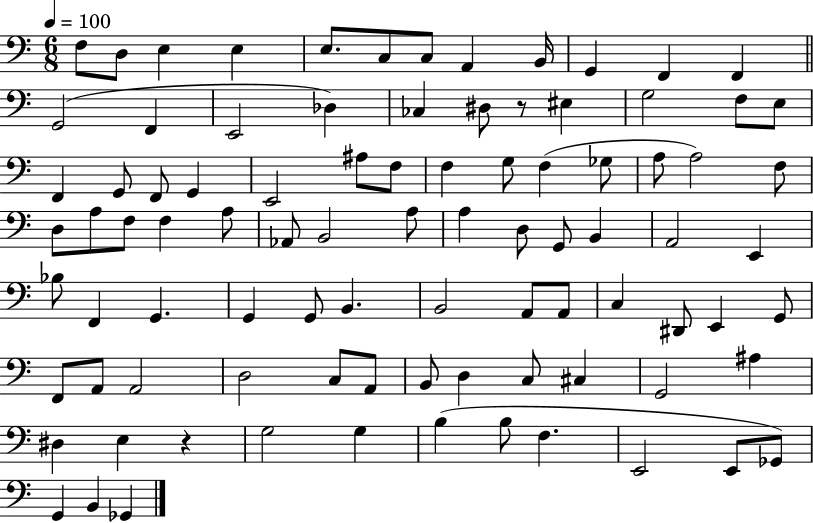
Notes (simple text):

F3/e D3/e E3/q E3/q E3/e. C3/e C3/e A2/q B2/s G2/q F2/q F2/q G2/h F2/q E2/h Db3/q Cb3/q D#3/e R/e E#3/q G3/h F3/e E3/e F2/q G2/e F2/e G2/q E2/h A#3/e F3/e F3/q G3/e F3/q Gb3/e A3/e A3/h F3/e D3/e A3/e F3/e F3/q A3/e Ab2/e B2/h A3/e A3/q D3/e G2/e B2/q A2/h E2/q Bb3/e F2/q G2/q. G2/q G2/e B2/q. B2/h A2/e A2/e C3/q D#2/e E2/q G2/e F2/e A2/e A2/h D3/h C3/e A2/e B2/e D3/q C3/e C#3/q G2/h A#3/q D#3/q E3/q R/q G3/h G3/q B3/q B3/e F3/q. E2/h E2/e Gb2/e G2/q B2/q Gb2/q